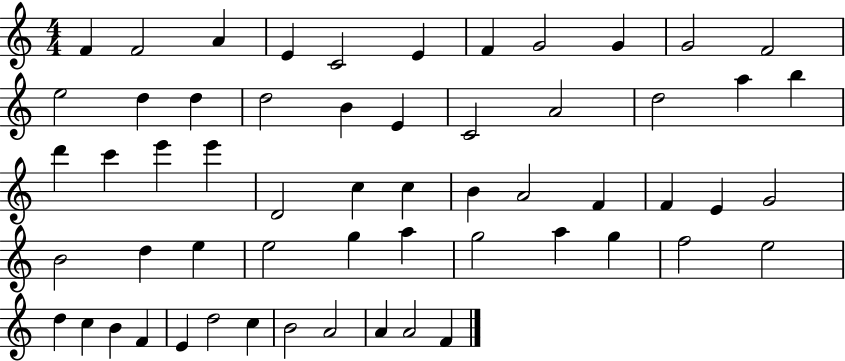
F4/q F4/h A4/q E4/q C4/h E4/q F4/q G4/h G4/q G4/h F4/h E5/h D5/q D5/q D5/h B4/q E4/q C4/h A4/h D5/h A5/q B5/q D6/q C6/q E6/q E6/q D4/h C5/q C5/q B4/q A4/h F4/q F4/q E4/q G4/h B4/h D5/q E5/q E5/h G5/q A5/q G5/h A5/q G5/q F5/h E5/h D5/q C5/q B4/q F4/q E4/q D5/h C5/q B4/h A4/h A4/q A4/h F4/q